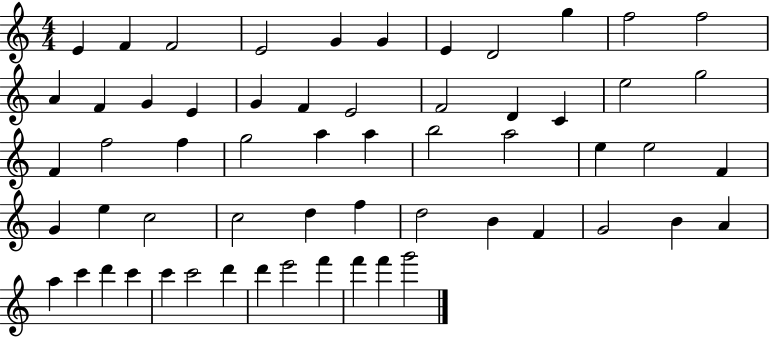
{
  \clef treble
  \numericTimeSignature
  \time 4/4
  \key c \major
  e'4 f'4 f'2 | e'2 g'4 g'4 | e'4 d'2 g''4 | f''2 f''2 | \break a'4 f'4 g'4 e'4 | g'4 f'4 e'2 | f'2 d'4 c'4 | e''2 g''2 | \break f'4 f''2 f''4 | g''2 a''4 a''4 | b''2 a''2 | e''4 e''2 f'4 | \break g'4 e''4 c''2 | c''2 d''4 f''4 | d''2 b'4 f'4 | g'2 b'4 a'4 | \break a''4 c'''4 d'''4 c'''4 | c'''4 c'''2 d'''4 | d'''4 e'''2 f'''4 | f'''4 f'''4 g'''2 | \break \bar "|."
}